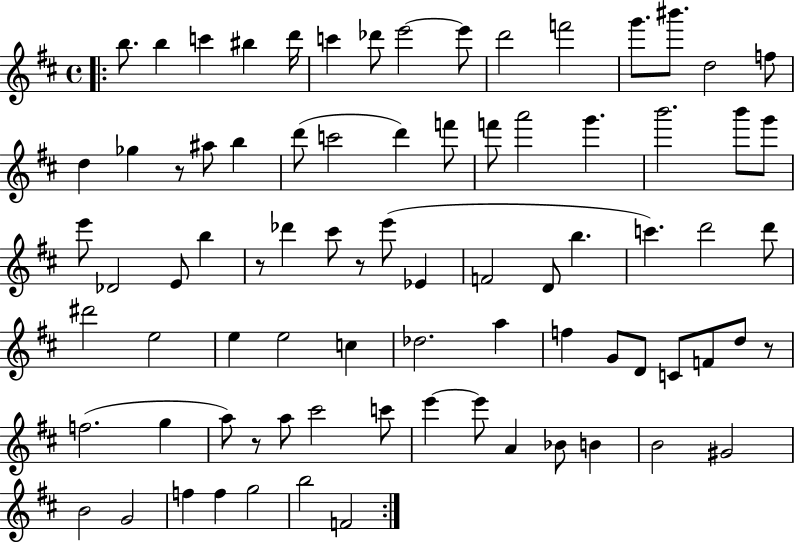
{
  \clef treble
  \time 4/4
  \defaultTimeSignature
  \key d \major
  \repeat volta 2 { \bar ".|:" b''8. b''4 c'''4 bis''4 d'''16 | c'''4 des'''8 e'''2~ e'''8 | d'''2 f'''2 | g'''8. bis'''8. d''2 f''8 | \break d''4 ges''4 r8 ais''8 b''4 | d'''8( c'''2 d'''4) f'''8 | f'''8 a'''2 g'''4. | b'''2. b'''8 g'''8 | \break e'''8 des'2 e'8 b''4 | r8 des'''4 cis'''8 r8 e'''8( ees'4 | f'2 d'8 b''4. | c'''4.) d'''2 d'''8 | \break dis'''2 e''2 | e''4 e''2 c''4 | des''2. a''4 | f''4 g'8 d'8 c'8 f'8 d''8 r8 | \break f''2.( g''4 | a''8) r8 a''8 cis'''2 c'''8 | e'''4~ e'''8 a'4 bes'8 b'4 | b'2 gis'2 | \break b'2 g'2 | f''4 f''4 g''2 | b''2 f'2 | }
}